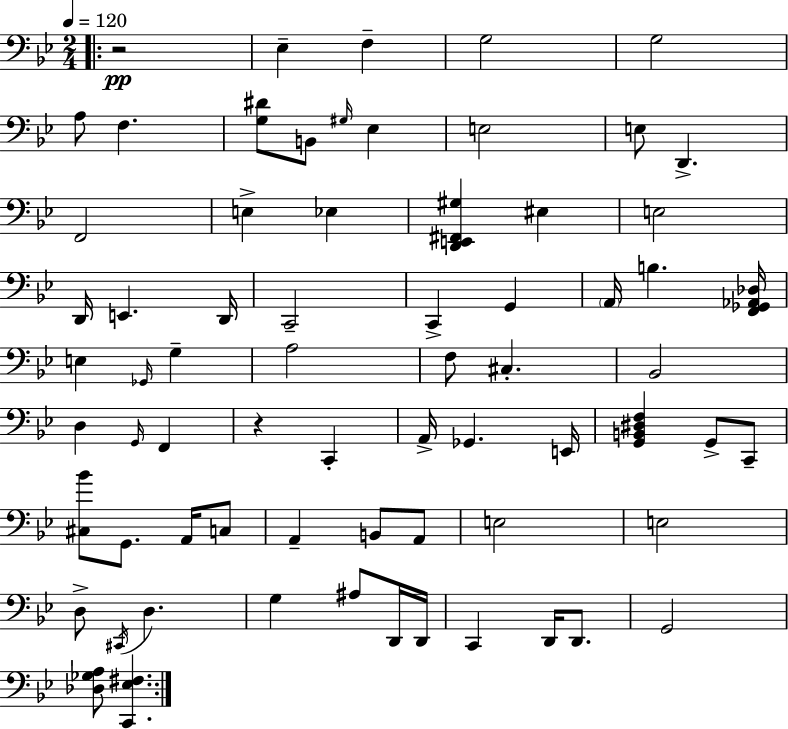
X:1
T:
M:2/4
L:1/8
Q:1/4=120
K:Bb clef=bass
|: !pp!z4 | !tenuto!E,2 !tenuto!F,2 | G,4 | G,4 |
A, F,3 | [G,^D] =B,, {^G,/2} E,2 | =E,4 | =E, !accent!D,,3 |
F,,4 | !accent!=E,2 _E,2 | [D,,=E,,^F,,^G,]2 ^E,2 | =E,4 |
D,,/2 =E,,3 D,,/2 | !tenuto!C,,4 | !accent!C,,2 G,,2 | A,,/2 =B,3 [F,,_G,,_A,,_D,]/2 |
=E,2 {_G,,/2} !tenuto!=G,2 | A,4 | F, .^C,3 | B,,4 |
D,2 {G,,/2} F,,2 | z2 .C,,2 | !accent!A,,/2 _G,,3 =E,,/2 | [G,,=B,,^D,F,]2 !accent!G,, !tenuto!C,, |
[^C,B] G,,3/2 A,,/2 =C, | !tenuto!A,,2 =B,, A,, | =E,4 | =E,4 |
!accent!D, {/^C,,/2} D,3 | G,2 ^A, D,,/2 D,,/2 | C,,2 D,,/2 D,,3/2 | G,,4 |
[_D,_G,A,] [C,,E,^F,]3 :|